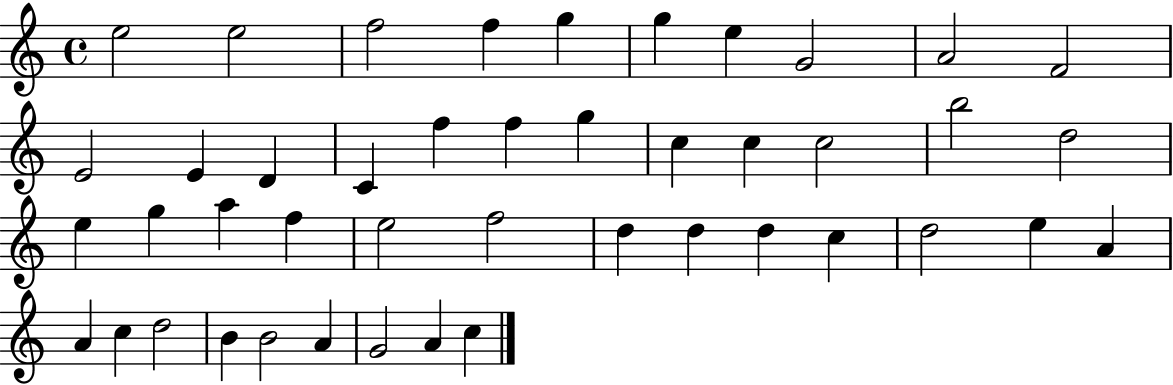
{
  \clef treble
  \time 4/4
  \defaultTimeSignature
  \key c \major
  e''2 e''2 | f''2 f''4 g''4 | g''4 e''4 g'2 | a'2 f'2 | \break e'2 e'4 d'4 | c'4 f''4 f''4 g''4 | c''4 c''4 c''2 | b''2 d''2 | \break e''4 g''4 a''4 f''4 | e''2 f''2 | d''4 d''4 d''4 c''4 | d''2 e''4 a'4 | \break a'4 c''4 d''2 | b'4 b'2 a'4 | g'2 a'4 c''4 | \bar "|."
}